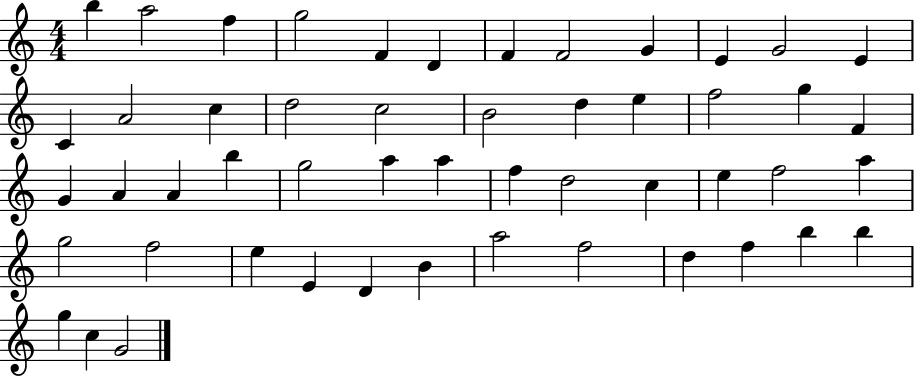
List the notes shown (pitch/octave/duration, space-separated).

B5/q A5/h F5/q G5/h F4/q D4/q F4/q F4/h G4/q E4/q G4/h E4/q C4/q A4/h C5/q D5/h C5/h B4/h D5/q E5/q F5/h G5/q F4/q G4/q A4/q A4/q B5/q G5/h A5/q A5/q F5/q D5/h C5/q E5/q F5/h A5/q G5/h F5/h E5/q E4/q D4/q B4/q A5/h F5/h D5/q F5/q B5/q B5/q G5/q C5/q G4/h